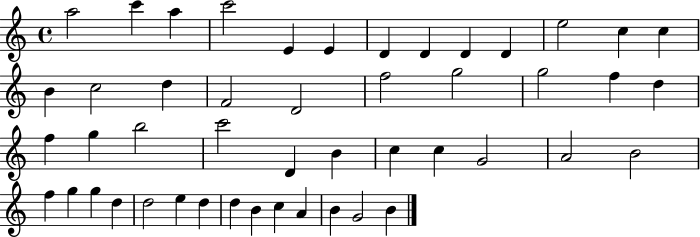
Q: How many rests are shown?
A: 0